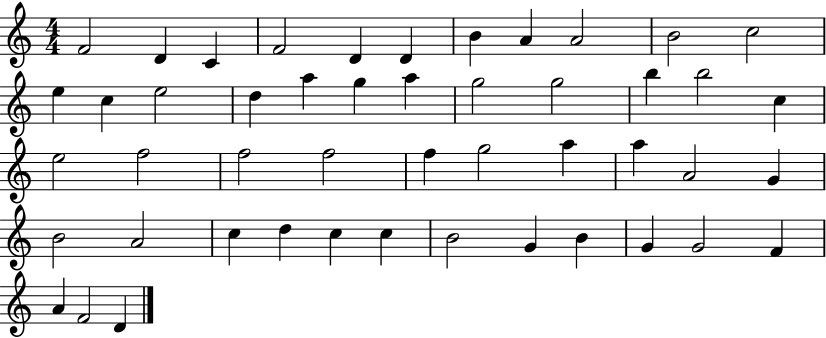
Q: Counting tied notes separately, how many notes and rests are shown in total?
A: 48